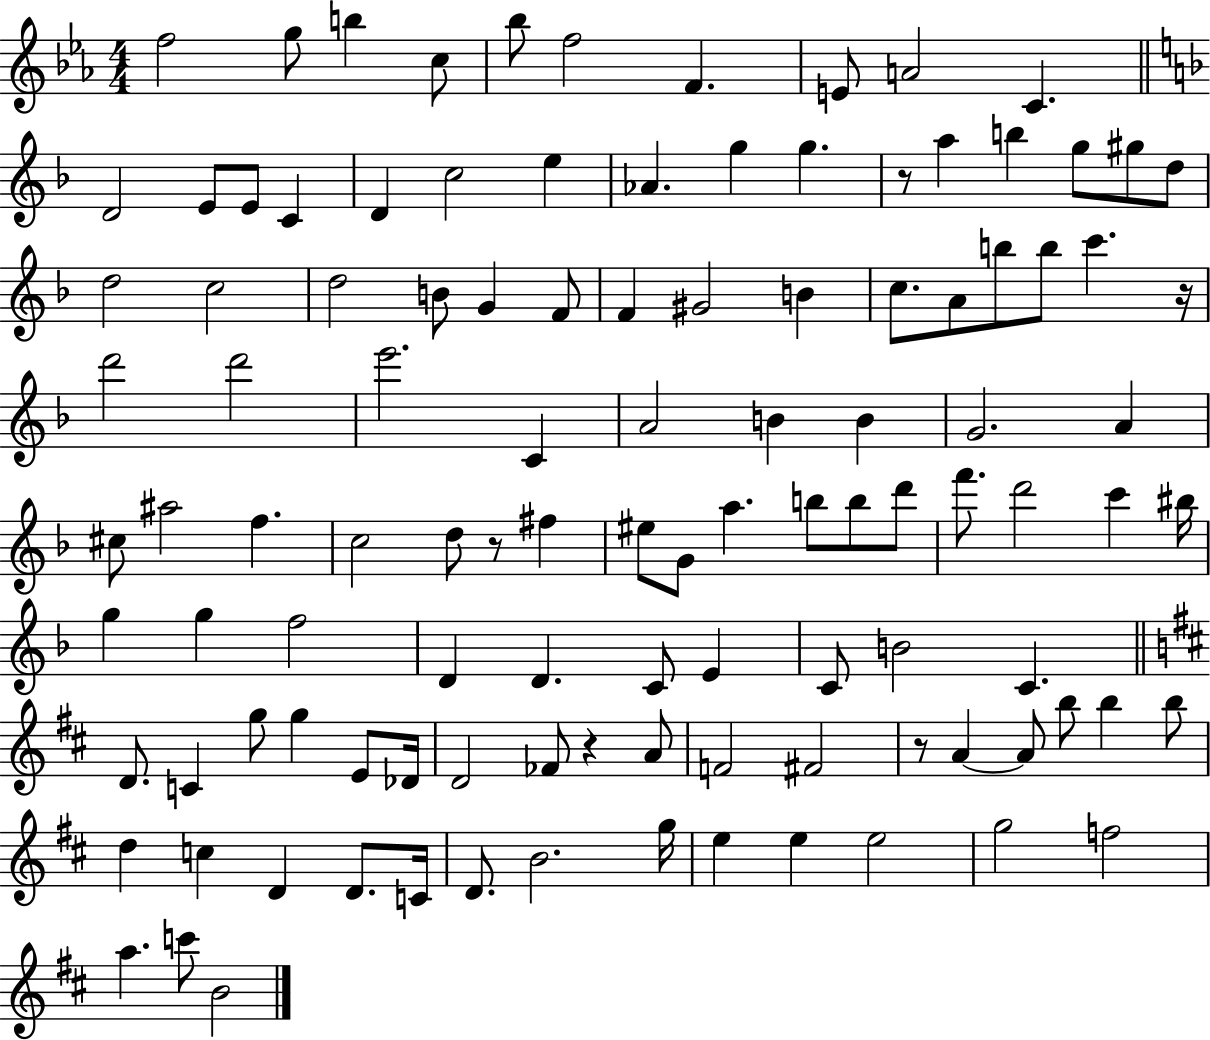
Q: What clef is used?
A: treble